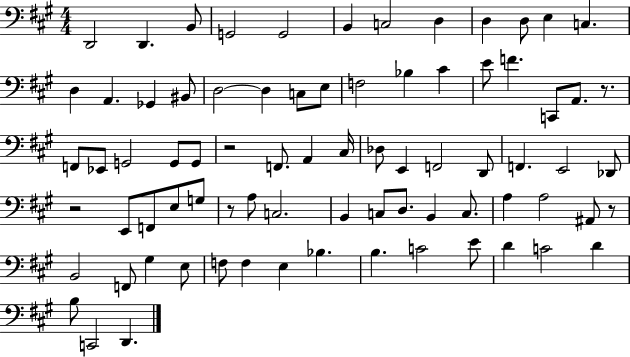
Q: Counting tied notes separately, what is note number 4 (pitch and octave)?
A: G2